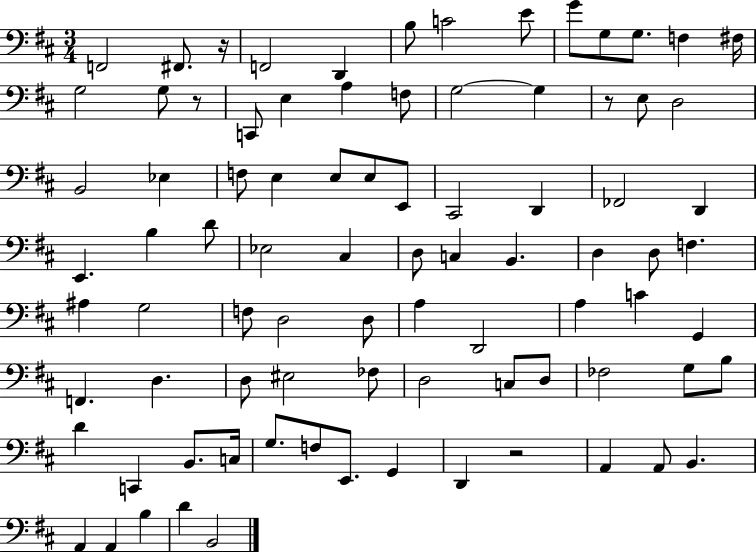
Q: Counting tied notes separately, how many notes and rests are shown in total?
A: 86